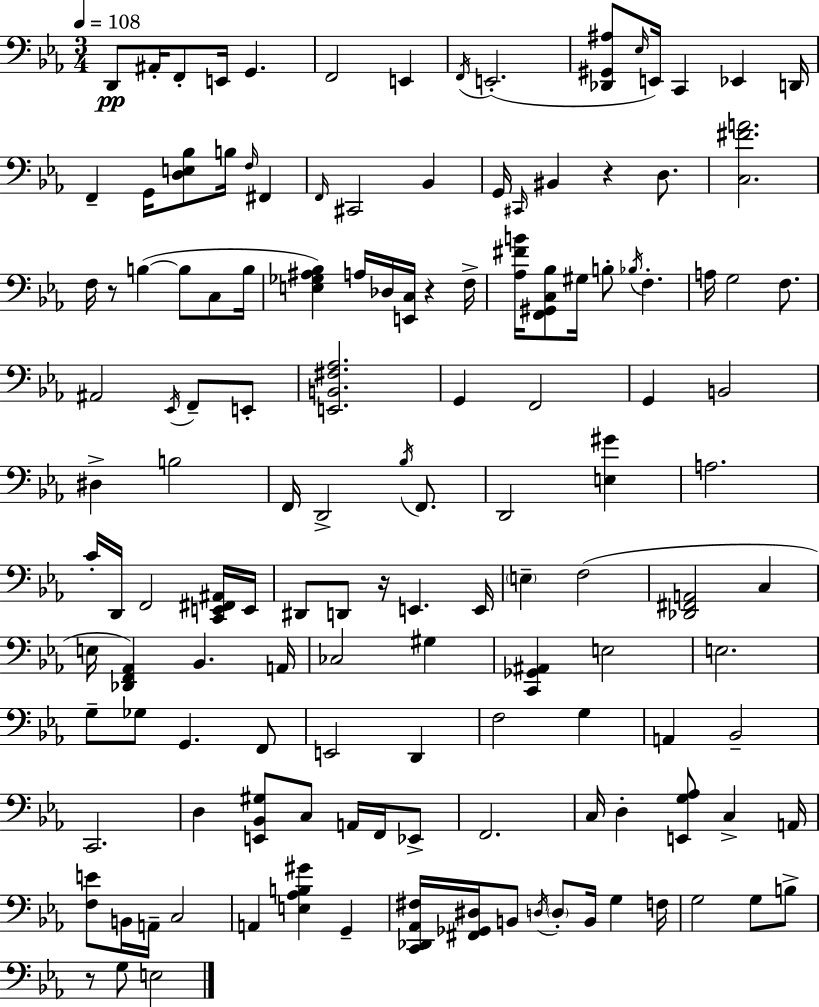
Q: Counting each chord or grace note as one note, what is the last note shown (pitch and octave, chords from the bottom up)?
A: E3